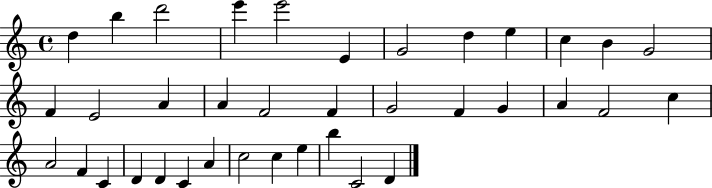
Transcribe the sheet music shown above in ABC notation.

X:1
T:
M:C
L:1/8
K:C
d2 b2 d'4 | e'2 e'4 E2 | G4 d2 e2 | c2 B2 G4 |
F2 E4 A2 | A2 F4 F2 | G4 F2 G2 | A2 F4 c2 |
A4 F2 C2 | D2 D2 C2 A2 | c4 c2 e2 | b2 C4 D2 |]